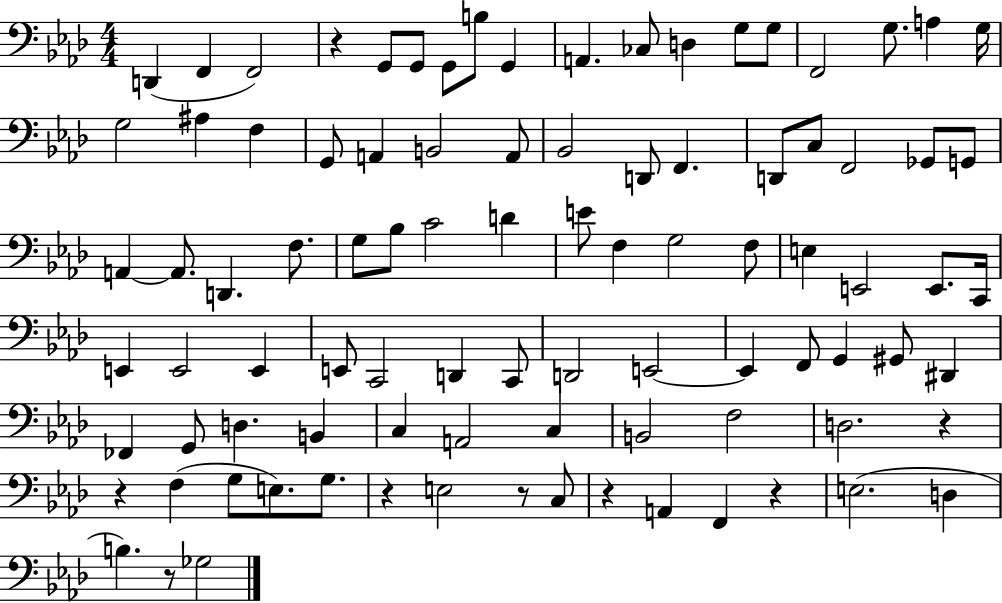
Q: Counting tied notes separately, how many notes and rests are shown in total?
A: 92